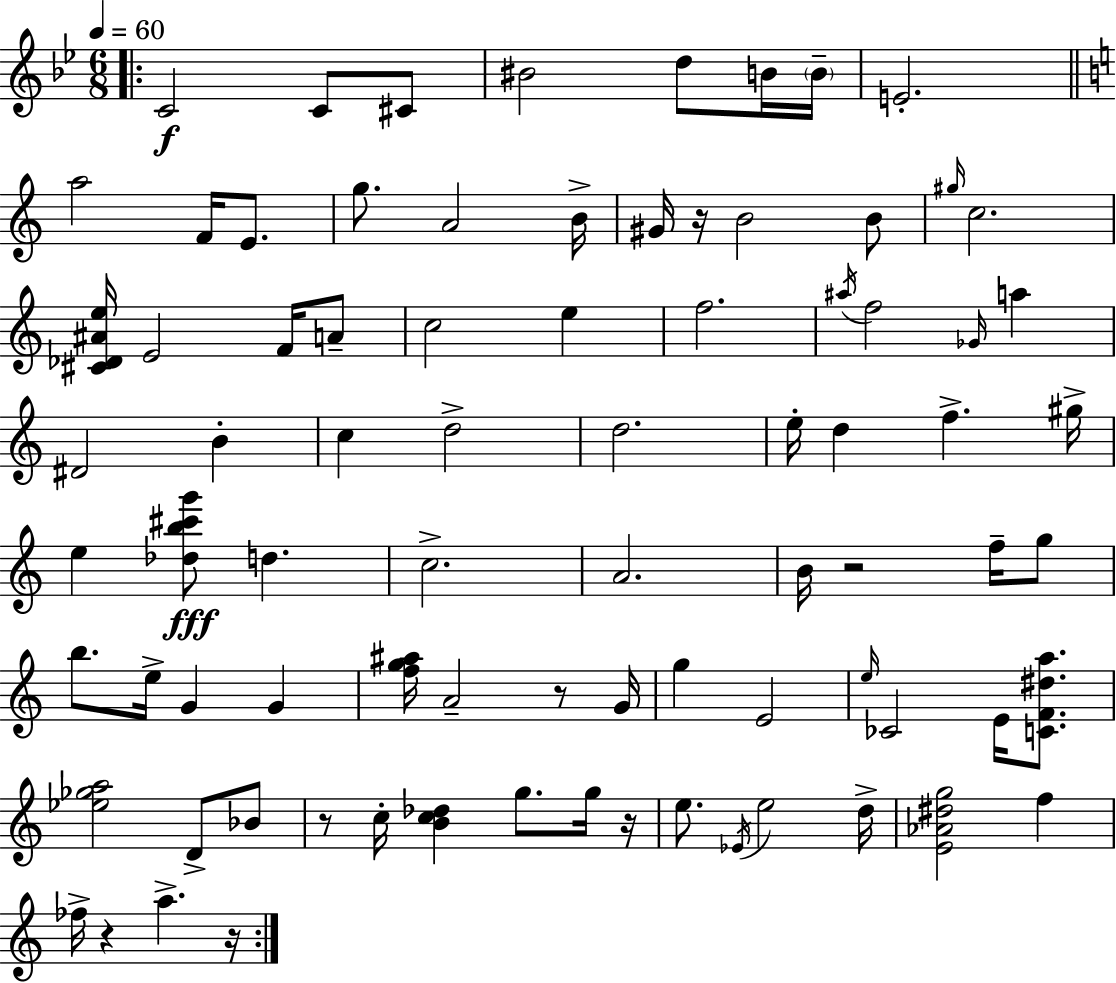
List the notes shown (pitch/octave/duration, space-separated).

C4/h C4/e C#4/e B#4/h D5/e B4/s B4/s E4/h. A5/h F4/s E4/e. G5/e. A4/h B4/s G#4/s R/s B4/h B4/e {G#5/s} C5/h. [C#4,Db4,A#4,E5]/s E4/h F4/s A4/e C5/h E5/q F5/h. {A#5/s} F5/h {Gb4/s} A5/q D#4/h B4/q C5/q D5/h D5/h. E5/s D5/q F5/q. G#5/s E5/q [Db5,B5,C#6,G6]/e D5/q. C5/h. A4/h. B4/s R/h F5/s G5/e B5/e. E5/s G4/q G4/q [F5,G5,A#5]/s A4/h R/e G4/s G5/q E4/h {E5/s} Cb4/h E4/s [C4,F4,D#5,A5]/e. [Eb5,Gb5,A5]/h D4/e Bb4/e R/e C5/s [B4,C5,Db5]/q G5/e. G5/s R/s E5/e. {Eb4/s} E5/h D5/s [E4,Ab4,D#5,G5]/h F5/q Fb5/s R/q A5/q. R/s